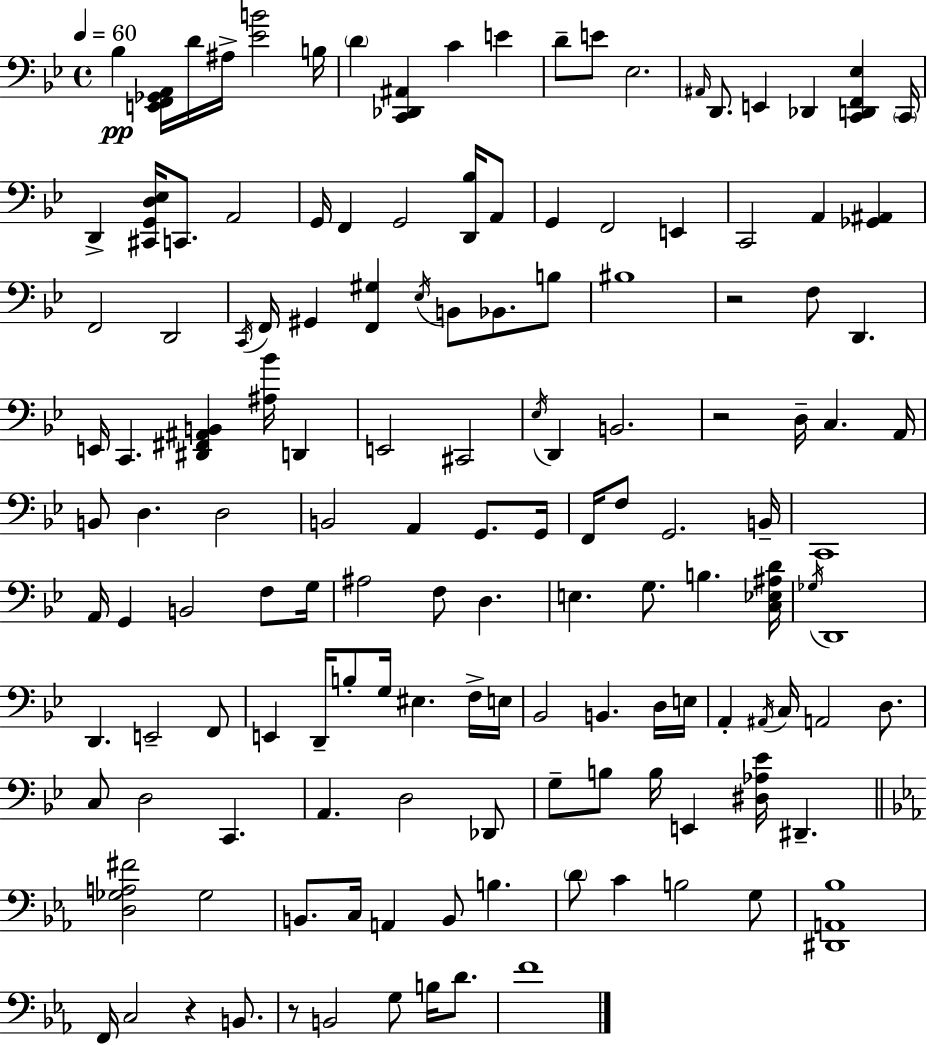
{
  \clef bass
  \time 4/4
  \defaultTimeSignature
  \key g \minor
  \tempo 4 = 60
  bes4\pp <e, f, ges, a,>16 d'16 ais16-> <ees' b'>2 b16 | \parenthesize d'4 <c, des, ais,>4 c'4 e'4 | d'8-- e'8 ees2. | \grace { ais,16 } d,8. e,4 des,4 <c, d, f, ees>4 \parenthesize c,16 | \break d,4-> <cis, g, d ees>16 c,8. a,2 | g,16 f,4 g,2 <d, bes>16 a,8 | g,4 f,2 e,4 | c,2 a,4 <ges, ais,>4 | \break f,2 d,2 | \acciaccatura { c,16 } f,16 gis,4 <f, gis>4 \acciaccatura { ees16 } b,8 bes,8. b8 | bis1 | r2 f8 d,4. | \break e,16 c,4. <dis, fis, ais, b,>4 <ais bes'>16 d,4 | e,2 cis,2 | \acciaccatura { ees16 } d,4 b,2. | r2 d16-- c4. a,16 | \break b,8 d4. d2 | b,2 a,4 g,8. g,16 | f,16 f8 g,2. b,16-- | c,1 | \break a,16 g,4 b,2 f8 g16 | ais2 f8 d4. | e4. g8. b4. <c ees ais d'>16 | \acciaccatura { ges16 } d,1 | \break d,4. e,2-- f,8 | e,4 d,16-- b8-. g16 eis4. f16-> e16 | bes,2 b,4. d16 e16 | a,4-. \acciaccatura { ais,16 } c16 a,2 d8. | \break c8 d2 c,4. | a,4. d2 des,8 | g8-- b8 b16 e,4 <dis aes ees'>16 dis,4.-- | \bar "||" \break \key ees \major <d ges a fis'>2 ges2 | b,8. c16 a,4 b,8 b4. | \parenthesize d'8 c'4 b2 g8 | <dis, a, bes>1 | \break f,16 c2 r4 b,8. | r8 b,2 g8 b16 d'8. | f'1 | \bar "|."
}